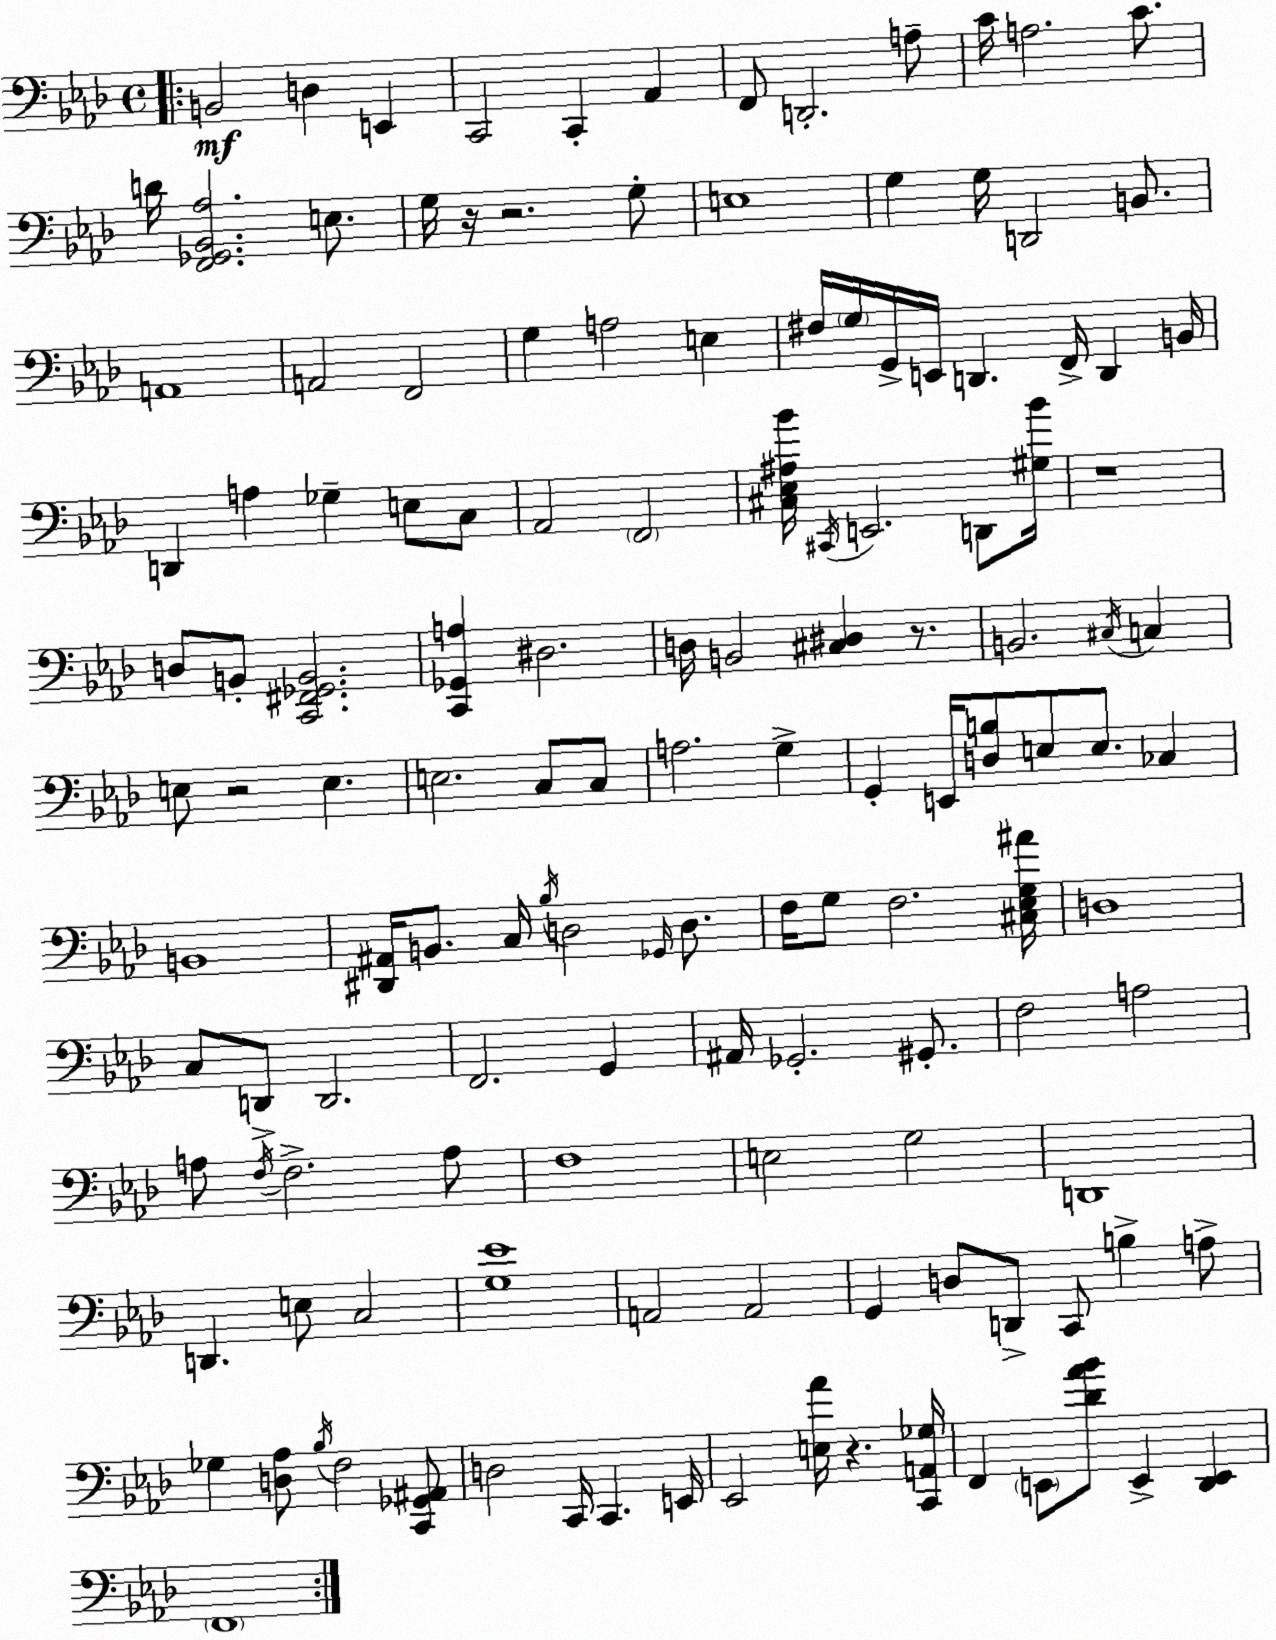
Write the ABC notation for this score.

X:1
T:
M:C
L:1/8
K:Fm clef=bass
|: !mf!=B,,4 =D,2 =E,,2 | C,,4 .C,,2 A,,2 | F,, .=D,,6 !tenuto!=A, | C/2 =A,6 C3/2 |
=D/2 [F,,_G,,B,,A,]6 =E,3/2 | G,/2 z/2 z6 .G, | =E,8 | G,2 G,/2 =D,,4 =B,,3/2 |
=A,,8 | =A,,4 F,,4 | G,2 =A,4 =E,2 | ^F,/2 G,/2 !accent!G,,/2 =E,,/2 =D,,3 !accent!=F,,/2 =D,,2 =B,,/2 |
=D,,2 =A,2 !tenuto!_G,2 =E, C, | A,,4 F,,4 | [^C,E,^A,B]/2 {/^C,,/2} =E,,6 =D,, [^G,B]/2 | z8 |
=D, .=B,, [C,,^F,,_G,,=B,,]6 | [C,,_G,,=A,]2 ^D,6 | =D,/2 =B,,4 [^C,^D,]2 z3/2 | =B,,6 {/^C,/2} =C,2 |
=E, z4 =E,3 | =E,6 C, C, | =A,6 !accent!G,2 | .G,,2 =E,,/2 [=D,=B,] =E, =E,3/2 _C,2 |
=B,,8 | [^D,,^A,,]/2 =B,,3/2 C,/2 {/_B,/2} =D,4 {_G,,/2} =D,3/2 | F,/2 G, F,6 [^C,E,G,^A]/2 | =D,8 |
C, !accent!=D,, =D,,6 | F,,6 G,,2 | ^A,,/2 ._G,,6 .^G,,3/2 | F,4 =A,4 |
=A, {/F,/2} !accent!F,6 =A, | F,8 | =E,4 G,4 | =D,,8 |
=D,,3 =E, C,4 | [G,E]8 | =A,,4 =A,,4 | G,,2 =D, !accent!=D,, C,, !accent!=B,2 !accent!=A, |
_G,2 [=D,A,] {/B,/2} F,4 [C,,_G,,^A,,] | =D,4 C,,/2 C,,3 =E,,/2 | E,,4 [=E,A]/2 z3 [C,,=A,,_G,]/2 | F,,2 =E,, [DAB] !accent!=E,,2 [D,,=E,,]2 |
F,,8 :|